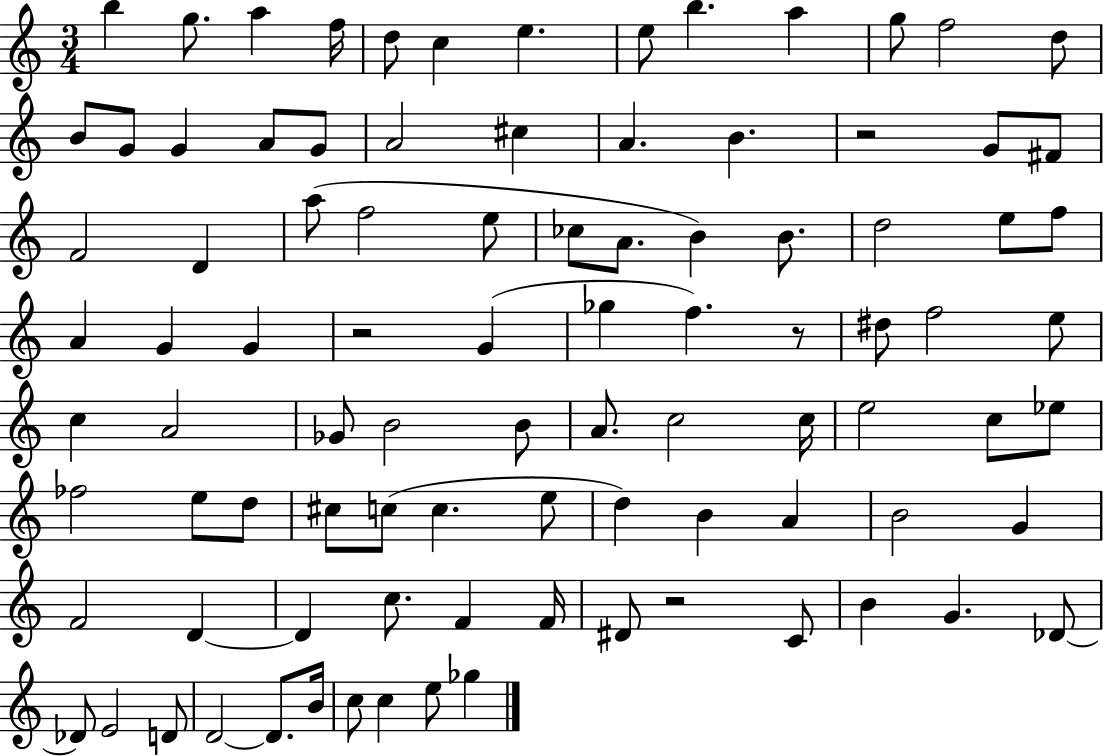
B5/q G5/e. A5/q F5/s D5/e C5/q E5/q. E5/e B5/q. A5/q G5/e F5/h D5/e B4/e G4/e G4/q A4/e G4/e A4/h C#5/q A4/q. B4/q. R/h G4/e F#4/e F4/h D4/q A5/e F5/h E5/e Cb5/e A4/e. B4/q B4/e. D5/h E5/e F5/e A4/q G4/q G4/q R/h G4/q Gb5/q F5/q. R/e D#5/e F5/h E5/e C5/q A4/h Gb4/e B4/h B4/e A4/e. C5/h C5/s E5/h C5/e Eb5/e Fb5/h E5/e D5/e C#5/e C5/e C5/q. E5/e D5/q B4/q A4/q B4/h G4/q F4/h D4/q D4/q C5/e. F4/q F4/s D#4/e R/h C4/e B4/q G4/q. Db4/e Db4/e E4/h D4/e D4/h D4/e. B4/s C5/e C5/q E5/e Gb5/q